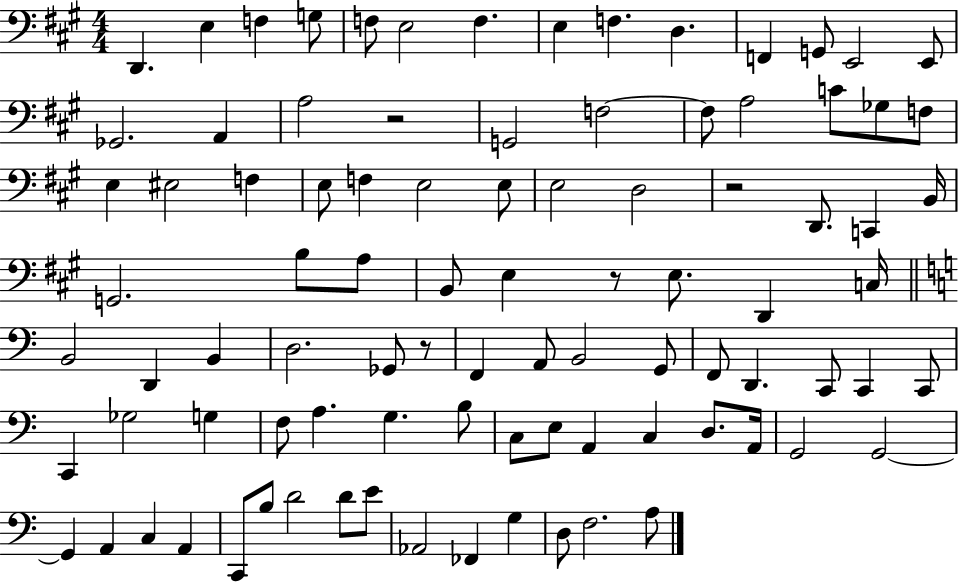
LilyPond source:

{
  \clef bass
  \numericTimeSignature
  \time 4/4
  \key a \major
  d,4. e4 f4 g8 | f8 e2 f4. | e4 f4. d4. | f,4 g,8 e,2 e,8 | \break ges,2. a,4 | a2 r2 | g,2 f2~ | f8 a2 c'8 ges8 f8 | \break e4 eis2 f4 | e8 f4 e2 e8 | e2 d2 | r2 d,8. c,4 b,16 | \break g,2. b8 a8 | b,8 e4 r8 e8. d,4 c16 | \bar "||" \break \key a \minor b,2 d,4 b,4 | d2. ges,8 r8 | f,4 a,8 b,2 g,8 | f,8 d,4. c,8 c,4 c,8 | \break c,4 ges2 g4 | f8 a4. g4. b8 | c8 e8 a,4 c4 d8. a,16 | g,2 g,2~ | \break g,4 a,4 c4 a,4 | c,8 b8 d'2 d'8 e'8 | aes,2 fes,4 g4 | d8 f2. a8 | \break \bar "|."
}